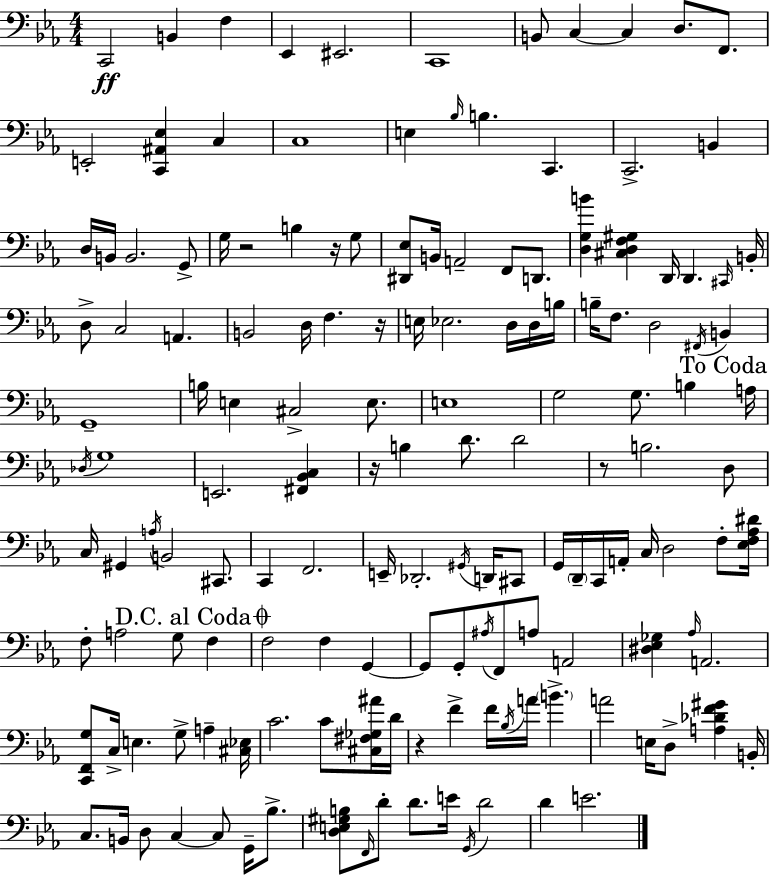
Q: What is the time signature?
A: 4/4